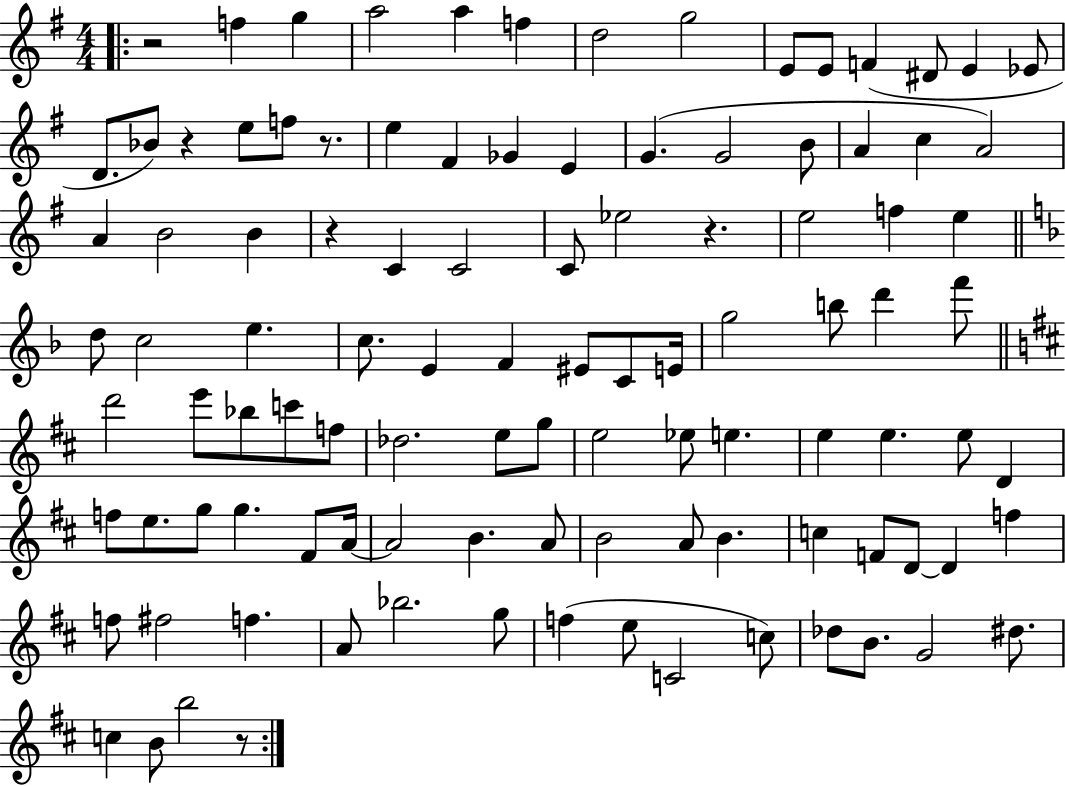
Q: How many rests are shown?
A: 6